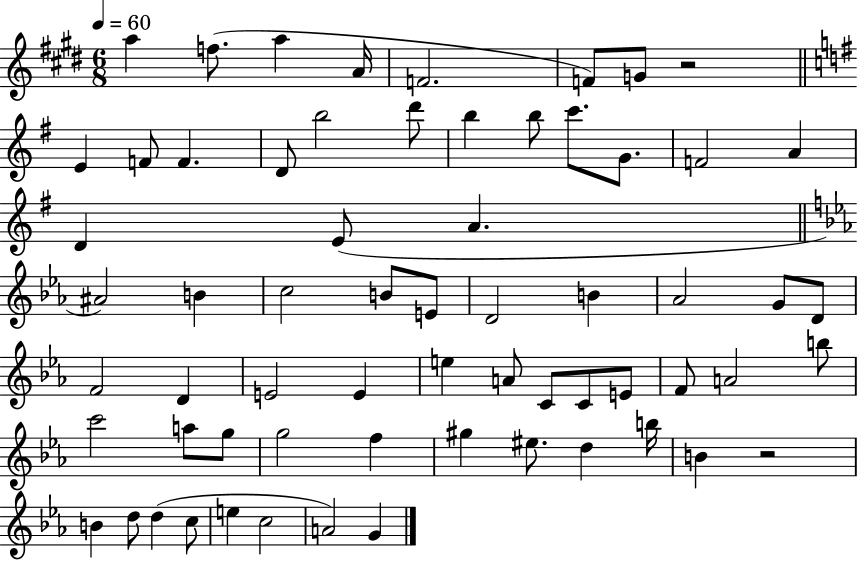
X:1
T:
M:6/8
L:1/8
Q:1/4=60
K:E
a2 (=f3/2 a2 A/2 | =F6 | =F) =G z4 ||
K:Em
E2 =F =F3 | D b4 d' | b2 b c'3/2 G3/2 | =F4 A2 |
D2 (E A3 ||
K:Eb
^A4) =B2 | c4 =B =E | D4 =B2 | A4 G D |
F4 D2 | =E4 =E2 | =e2 =A C C =E | F =A4 =b |
c'4 =a g | g4 f2 | ^g2 ^e3/2 d2 =b/2 | =B2 z4 |
=B2 d (d2 c | =e2 c4 | =A4) G2 |]